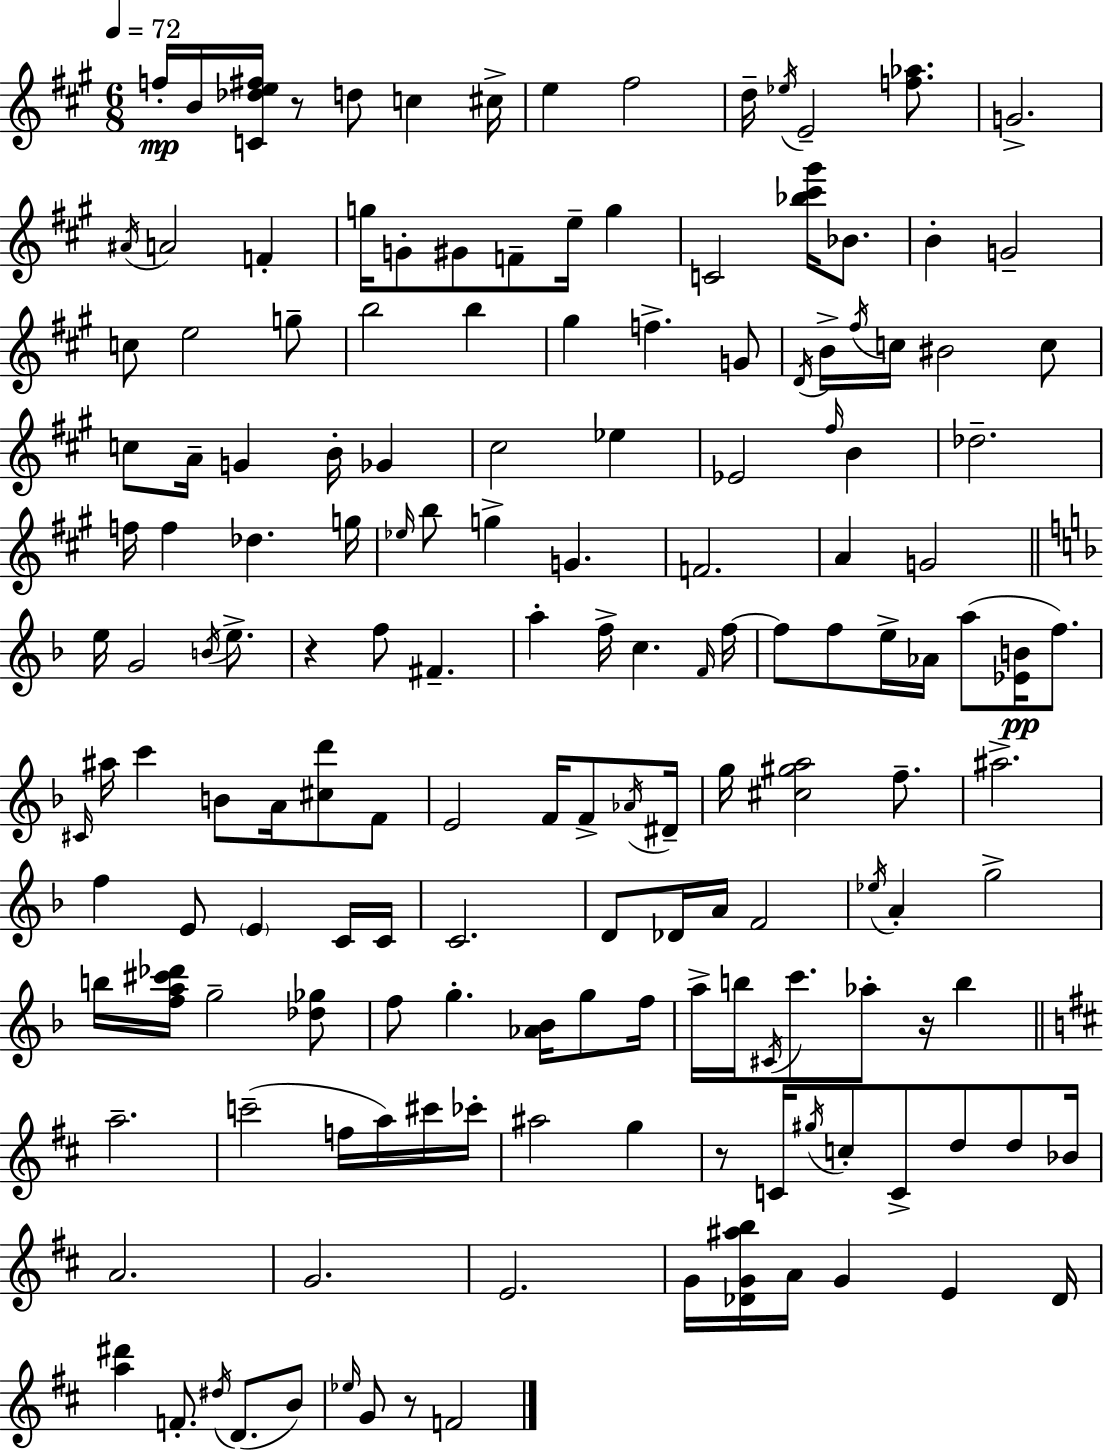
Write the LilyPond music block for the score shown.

{
  \clef treble
  \numericTimeSignature
  \time 6/8
  \key a \major
  \tempo 4 = 72
  f''16-.\mp b'16 <c' des'' e'' fis''>16 r8 d''8 c''4 cis''16-> | e''4 fis''2 | d''16-- \acciaccatura { ees''16 } e'2-- <f'' aes''>8. | g'2.-> | \break \acciaccatura { ais'16 } a'2 f'4-. | g''16 g'8-. gis'8 f'8-- e''16-- g''4 | c'2 <bes'' cis''' gis'''>16 bes'8. | b'4-. g'2-- | \break c''8 e''2 g''8-- | b''2 b''4 | gis''4 f''4.-> g'8 | \acciaccatura { d'16 } b'16-> \acciaccatura { fis''16 } c''16 bis'2 c''8 | \break c''8 a'16-- g'4 b'16-. ges'4 | cis''2 ees''4 | ees'2 \grace { fis''16 } b'4 | des''2.-- | \break f''16 f''4 des''4. g''16 | \grace { ees''16 } b''8 g''4-> g'4. | f'2. | a'4 g'2 | \break \bar "||" \break \key f \major e''16 g'2 \acciaccatura { b'16 } e''8.-> | r4 f''8 fis'4.-- | a''4-. f''16-> c''4. \grace { f'16 } f''16~ | f''8 f''8 e''16-> aes'16 a''8( <ees' b'>16\pp f''8.) | \break \grace { cis'16 } ais''16 c'''4 b'8 a'16 <cis'' d'''>8 f'8 | e'2 f'16 f'8-> \acciaccatura { aes'16 } dis'16-- | g''16 <cis'' gis'' a''>2 f''8.-- | ais''2.-> | \break f''4 e'8 \parenthesize e'4 c'16 c'16 | c'2. | d'8 des'16 a'16 f'2 | \acciaccatura { ees''16 } a'4-. g''2-> | \break b''16 <f'' a'' cis''' des'''>16 g''2-- <des'' ges''>8 | f''8 g''4.-. <aes' bes'>16 g''8 f''16 | a''16-> b''16 \acciaccatura { cis'16 } c'''8. aes''8-. r16 b''4 | \bar "||" \break \key d \major a''2.-- | c'''2--( f''16 a''16) cis'''16 ces'''16-. | ais''2 g''4 | r8 c'16 \acciaccatura { gis''16 } c''8-. c'8-> d''8 d''8 bes'16 | \break a'2. | g'2. | e'2. | g'16 <des' g' ais'' b''>16 a'16 g'4 e'4 des'16 | \break <a'' dis'''>4 f'8.-. \acciaccatura { dis''16 }( d'8. b'8) | \grace { ees''16 } g'8 r8 f'2 | \bar "|."
}